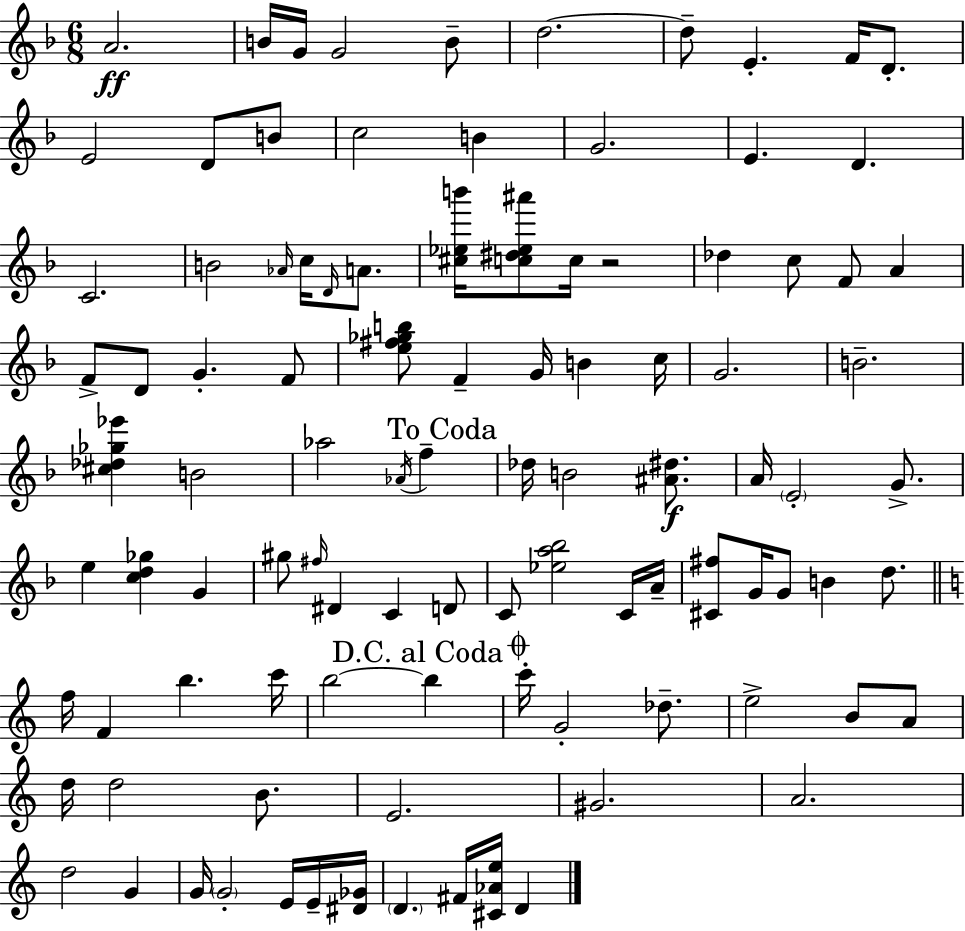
{
  \clef treble
  \numericTimeSignature
  \time 6/8
  \key f \major
  a'2.\ff | b'16 g'16 g'2 b'8-- | d''2.~ | d''8-- e'4.-. f'16 d'8.-. | \break e'2 d'8 b'8 | c''2 b'4 | g'2. | e'4. d'4. | \break c'2. | b'2 \grace { aes'16 } c''16 \grace { d'16 } a'8. | <cis'' ees'' b'''>16 <c'' dis'' ees'' ais'''>8 c''16 r2 | des''4 c''8 f'8 a'4 | \break f'8-> d'8 g'4.-. f'8 | <e'' fis'' ges'' b''>8 f'4-- g'16 b'4 c''16 | g'2. | b'2.-- | \break <cis'' des'' ges'' ees'''>4 b'2 | aes''2 \acciaccatura { aes'16 } f''4-- | \once \override Score.RehearsalMark.break-visibility = #begin-of-line-invisible \once \override Score.RehearsalMark.self-alignment-X = #RIGHT \mark "To Coda" des''16 b'2 <ais' dis''>8.\f | a'16 \parenthesize e'2-. g'8.-> | \break e''4 <c'' d'' ges''>4 g'4 | gis''8 \grace { fis''16 } dis'4 c'4 d'8 | c'8 <ees'' a'' bes''>2 c'16 a'16-- | <cis' fis''>8 g'16 g'8 b'4 d''8. | \break \bar "||" \break \key c \major f''16 f'4 b''4. c'''16 | b''2~ b''4 | \once \override Score.RehearsalMark.break-visibility = #begin-of-line-invisible \once \override Score.RehearsalMark.self-alignment-X = #RIGHT \mark "D.C. al Coda" <>^\markup { \musicglyph "scripts.coda" } c'''16-. g'2-. des''8.-- | e''2-> b'8 a'8 | \break d''16 d''2 b'8. | e'2. | gis'2. | a'2. | \break d''2 g'4 | g'16 \parenthesize g'2-. e'16 e'16-- <dis' ges'>16 | \parenthesize d'4. fis'16 <cis' aes' e''>16 d'4 | \bar "|."
}